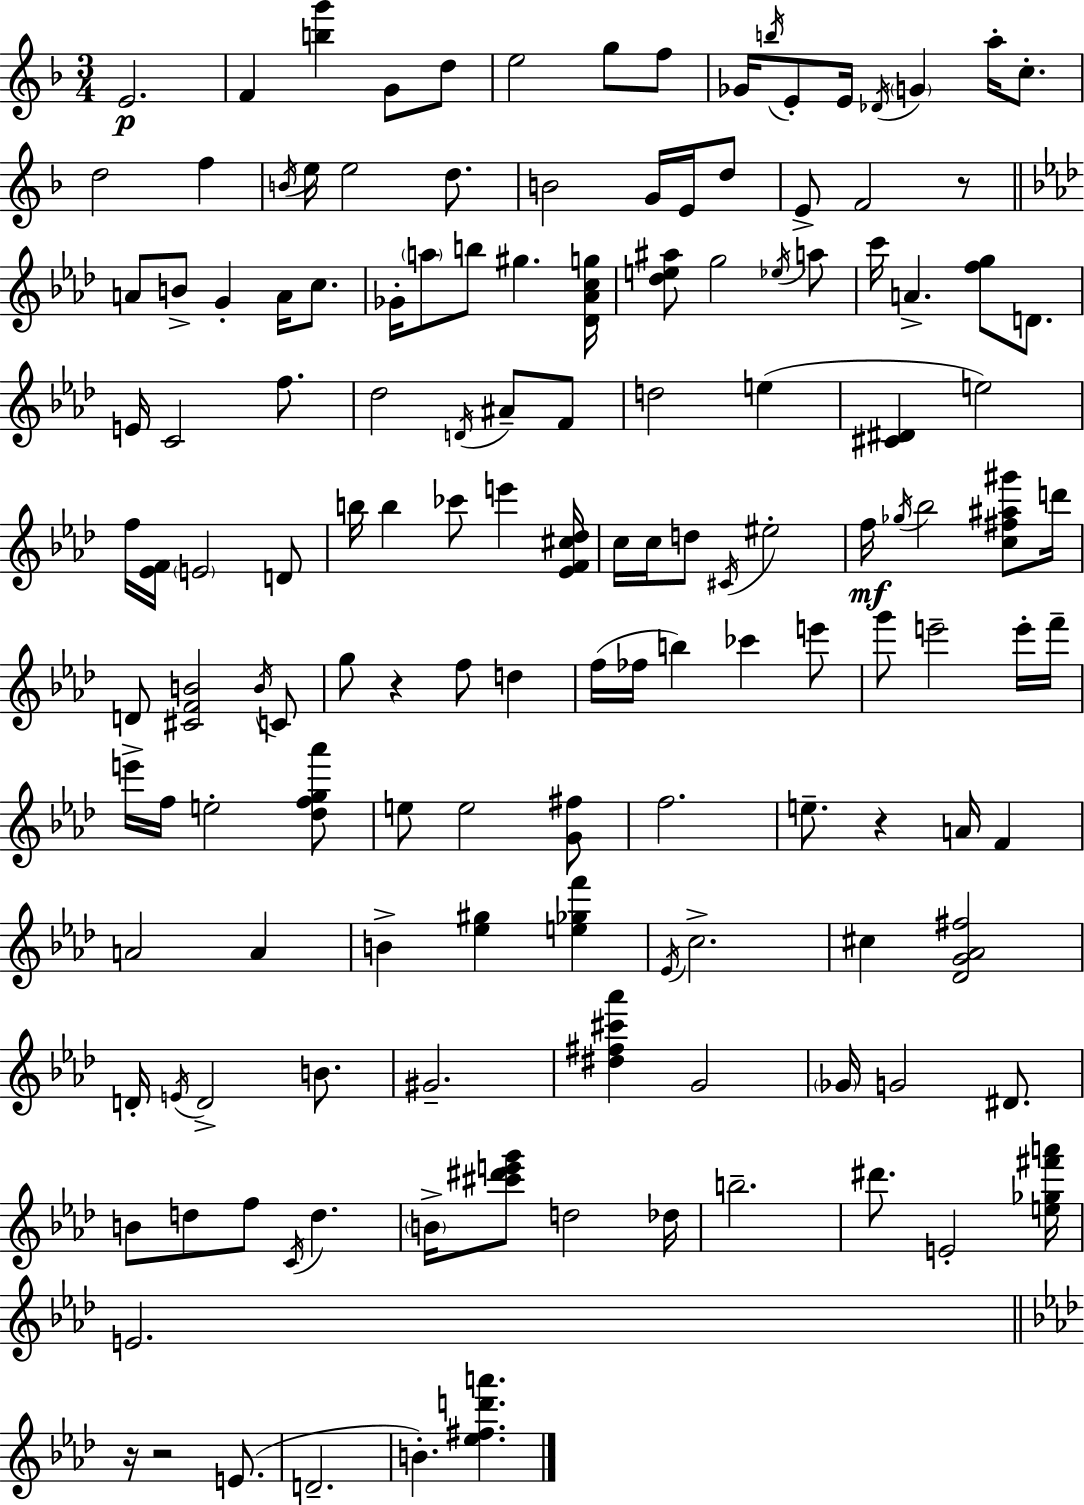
X:1
T:
M:3/4
L:1/8
K:Dm
!p!E6 | F2 [=bg']2 G d | e4 g f | _G/2 {/=b/2} .E E/2 {/_D/2} =G2 .a/2 .c3/2 |
d4 f2 | {/=B/2} e/2 e4 d3/2 | =B4 G/2 E/2 d | !accent!E F4 z ||
K:Fm
=A !accent!=B .G2 =A/2 c3/2 | ._G/2 =a =b ^g3 [D_Ac=g]/2 | [d=e^a] g4 {/_e/2} =a | c'/2 !accent!=A3 [fg] =D3/2 |
=E/2 C4 f3/2 | d4 {/=D/2} !tenuto!^A F | =d4 (=e2 | [^C^D]2 =e4) |
f/2 [EF]/2 =E4 =D | =b/2 =b2 _c' =e'2 [_EF^cd]/2 | c/2 c/2 =d {/^C/2} .^e4 | !mf!f/2 {/_g/2} b4 [c^f^a^g'] =d'/2 |
=D [^CF=B]4 {/=B/2} =C | g z2 f =d2 | (f/2 _f/2 =b2) _c'2 =e' | g' !tenuto!=e'4 .=e'/2 !tenuto!f'/2 |
!accent!=e'/2 f/2 .=e4 [dfga'] | =e =e4 [G^f] | f6 | !tenuto!=e3/2 z2 =A/2 F2 |
=A4 =A2 | !accent!=B2 [e^g]2 [=e_gf']2 | {/E/2} !accent!c6 | ^c2 [DGA^f]4 |
.=D/2 {/=E/2} !accent!=D4 =B3/2 | !tenuto!^G6 | [^d^f^c'a']2 G4 | _G/2 =G4 ^D3/2 |
=B =d f {/C/2} =d3 | !accent!=B/2 [^c'^d'=e'g'] =d4 _d/2 | !tenuto!=b6 | ^d'3/2 .=E4 [=e_g^f'=a']/2 |
=E6 ||
K:Ab
z/2 z4 (=E3/2 | !tenuto!=D6 | .=B3) [e^f=d'=a']3 |]